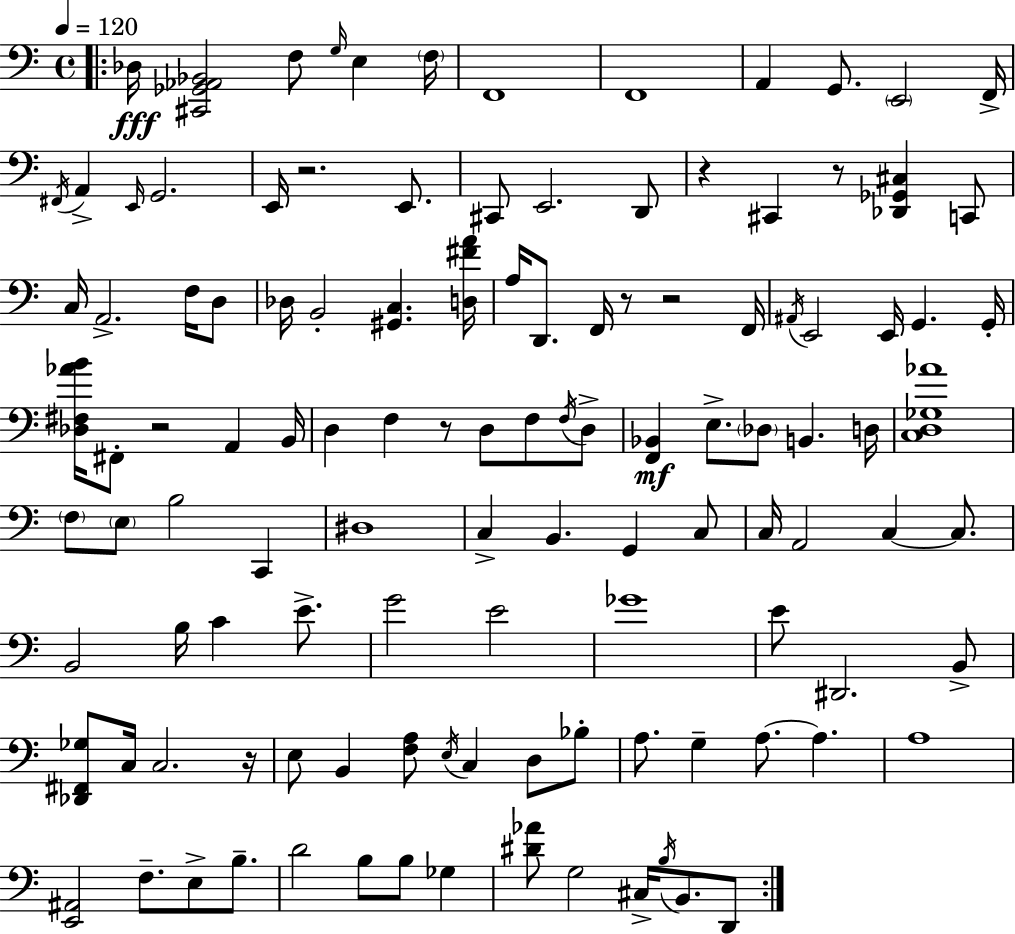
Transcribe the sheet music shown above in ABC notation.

X:1
T:
M:C
L:1/8
Q:1/4=120
K:C clef=bass
|: !fff!_D,/2 [^C,,_G,,_A,,_B,,]4 F, {=G,/2} E,2 F,/2 | F,,8 | F,,8 | A,,2 G,,3/2 E,,4 !accent!F,,/2 |
{/^F,,/2} !accent!A,,2 {E,,/2} G,,6 | E,,/2 z6 E,,3/2 | ^C,, E,,6 D,, | z2 ^C,,2 z [_D,,_G,,^C,]2 =C,, |
C,/2 !accent!A,,6 F,/2 D, | _D,/2 .B,,4 [^G,,C,]3 [=D,^FA]/2 | A,/2 D,,3/2 F,,/2 z z4 F,,/2 | {/^A,,/2} E,,4 E,,/2 G,,3 .G,,/2 |
[_D,^F,_AB]/2 .^F,, z4 =A,,2 B,,/2 | D,2 F,2 z D, F, {/F,/2} !accent!D, | !mf![F,,_B,,]2 !accent!E,3/2 _D, =B,,3 =D,/2 | [C,D,_G,_A]8 |
F, E, B,4 C,,2 | ^D,8 | !accent!C,2 B,,3 G,,2 C, | C,/2 A,,4 C,2- C,3/2 |
B,,4 B,/2 C2 !accent!E3/2 | G4 E4 | _G8 | E ^D,,6 !accent!B,, |
[_D,,^F,,_G,] C,/2 C,6 z/2 | E, B,,2 [F,A,] {/E,/2} C,2 D, ._B, | A,3/2 !tenuto!G,2 A,3/2- A,3 | A,8 |
[E,,^A,,]4 !tenuto!F,3/2 !accent!E, !tenuto!B,3/2 | D4 B, B, _G,2 | [^D_A] G,4 !accent!^C,/2 {/B,/2} B,,3/2 =D,, :|